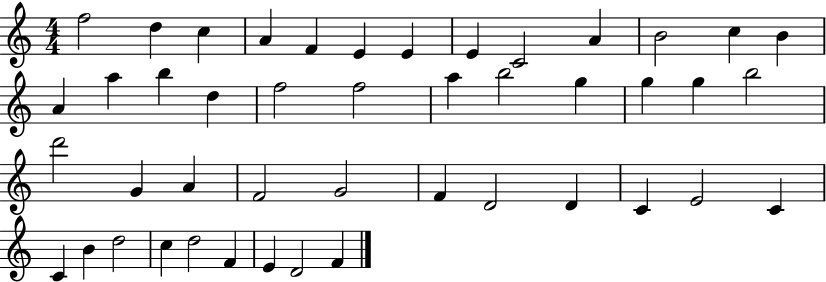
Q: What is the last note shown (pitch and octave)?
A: F4